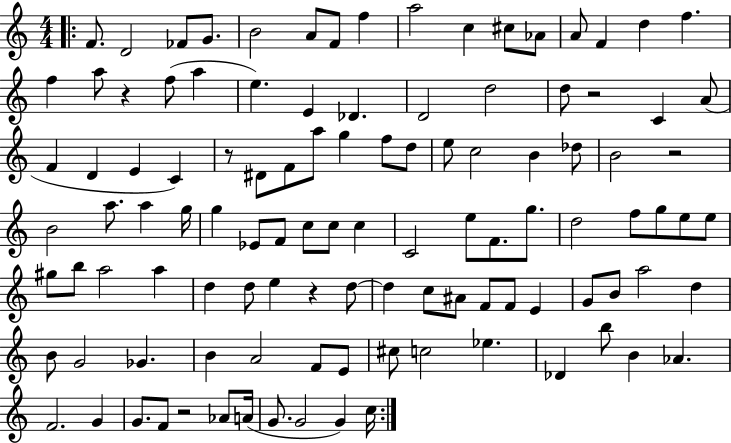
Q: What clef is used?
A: treble